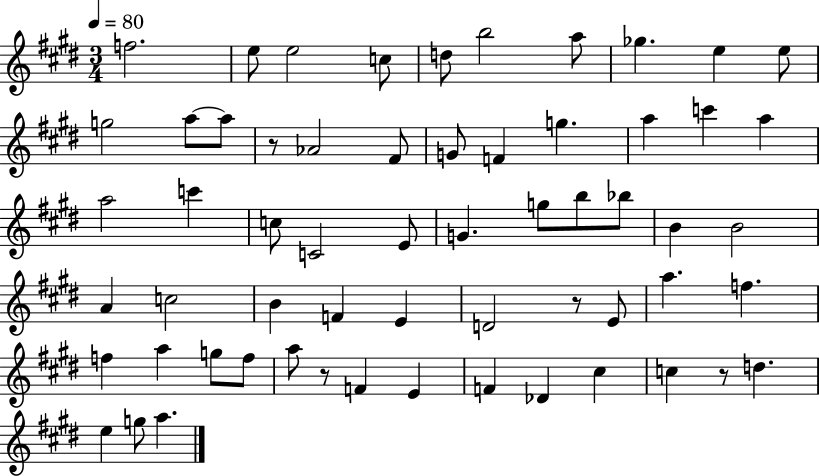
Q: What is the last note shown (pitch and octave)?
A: A5